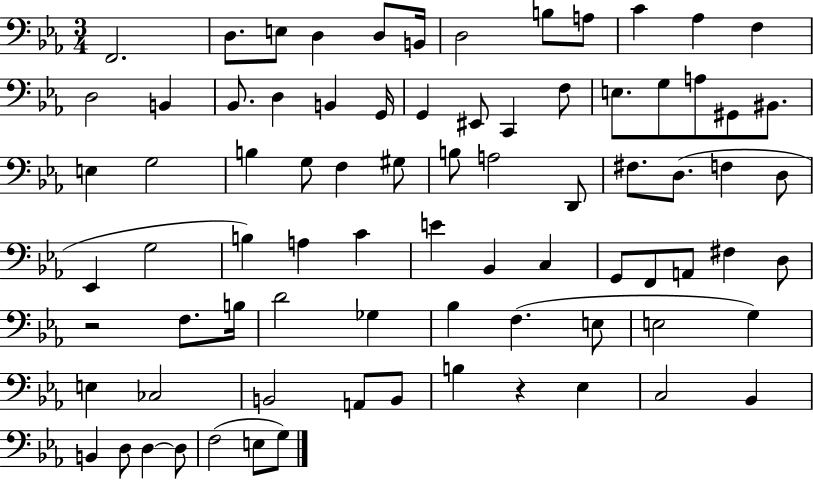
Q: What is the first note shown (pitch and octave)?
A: F2